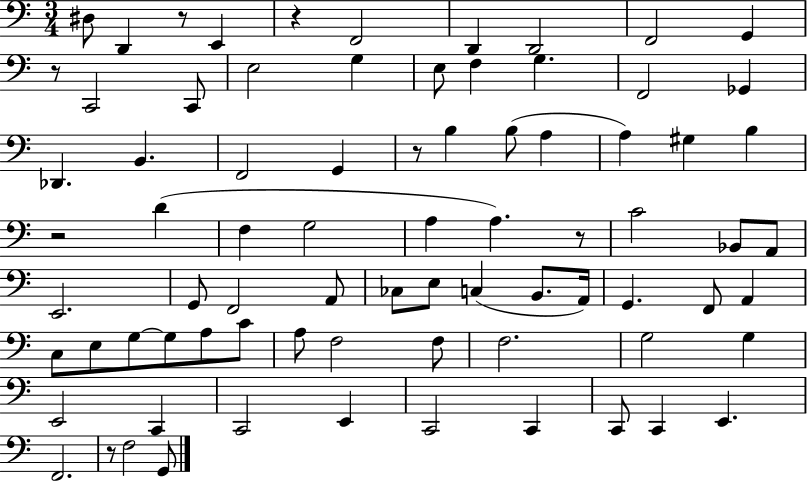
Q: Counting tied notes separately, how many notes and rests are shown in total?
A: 78